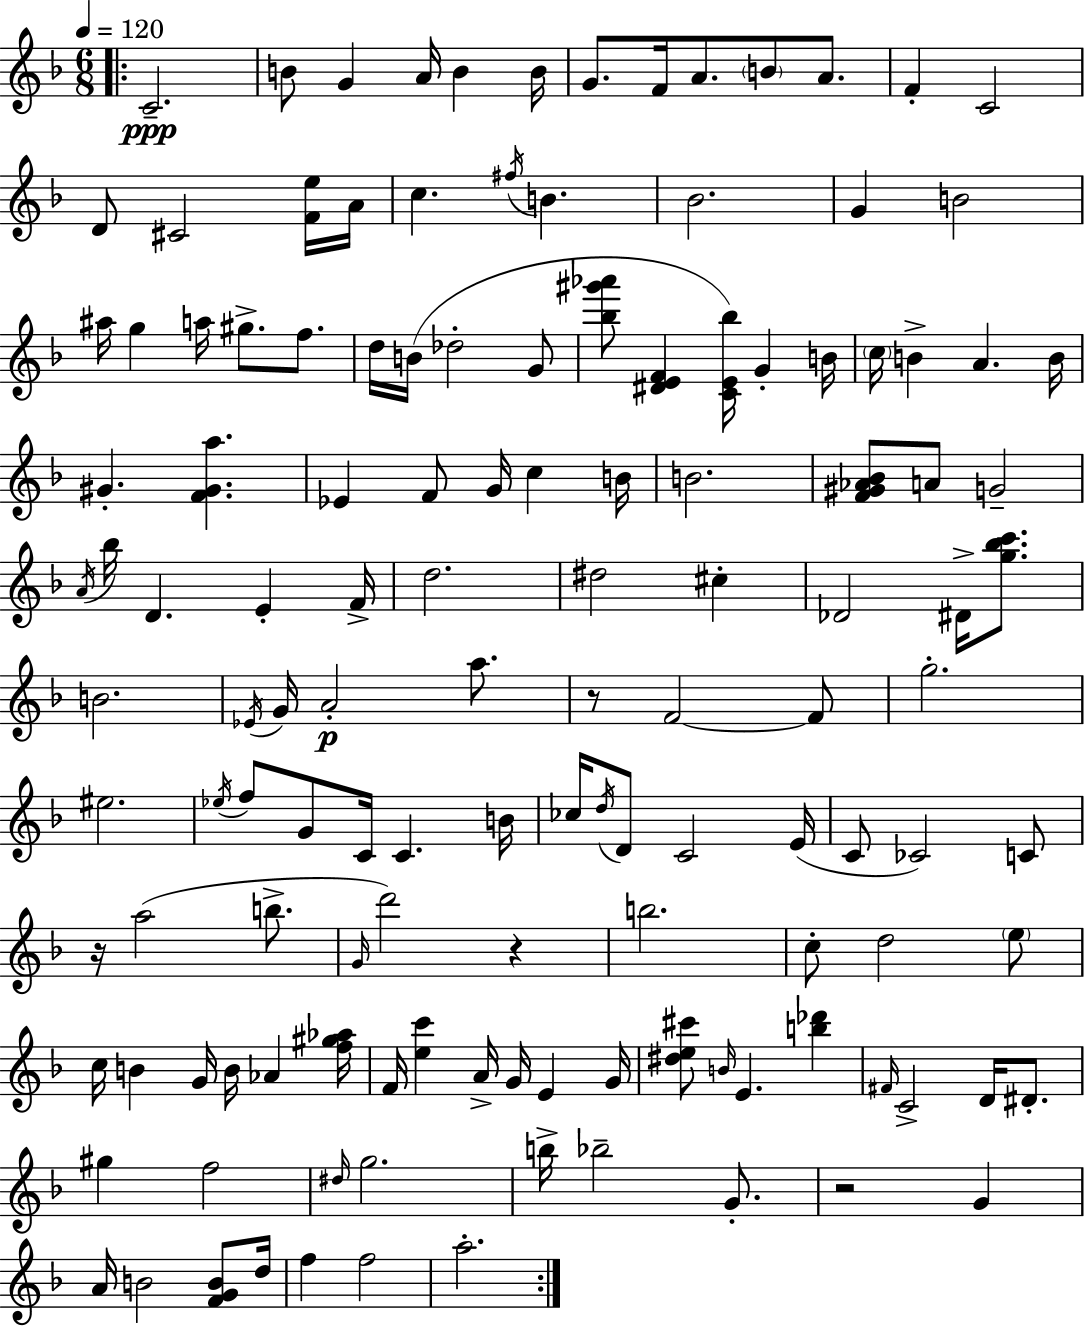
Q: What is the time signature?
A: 6/8